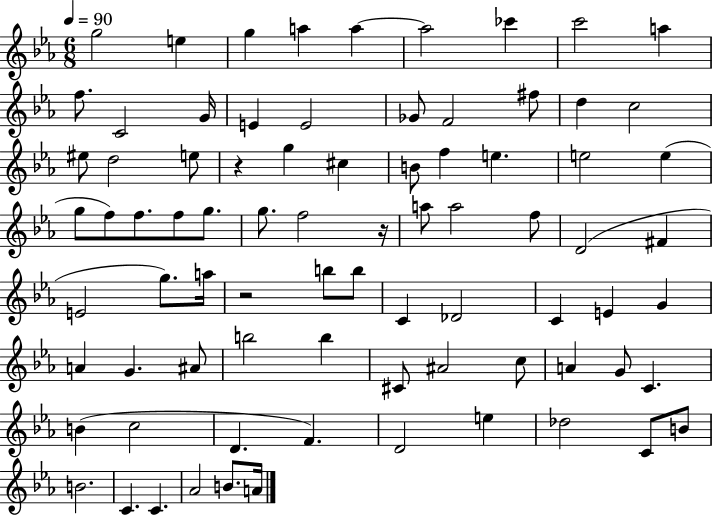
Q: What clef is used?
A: treble